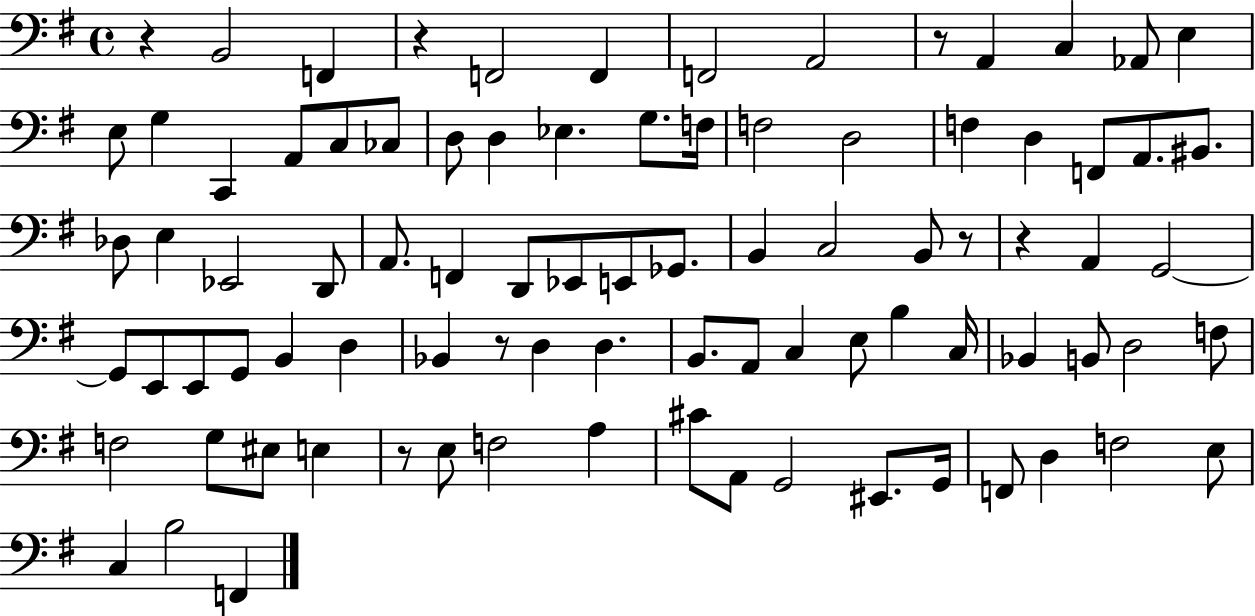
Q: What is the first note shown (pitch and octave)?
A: B2